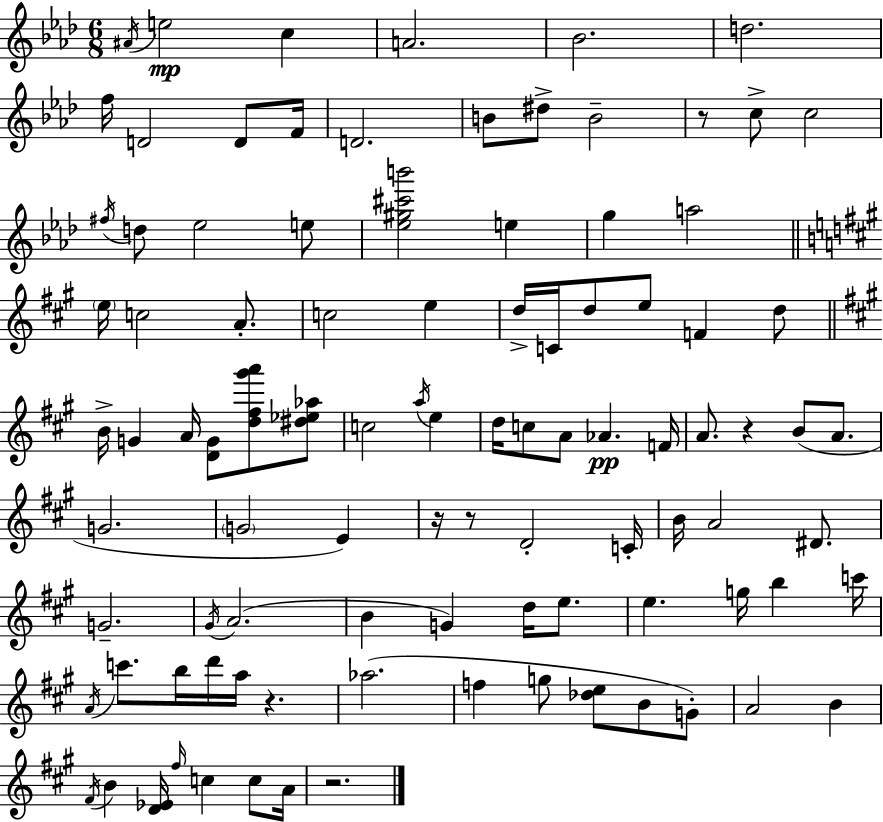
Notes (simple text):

{A#4/s} E5/h C5/q A4/h. Bb4/h. D5/h. F5/s D4/h D4/e F4/s D4/h. B4/e D#5/e B4/h R/e C5/e C5/h {F#5/s} D5/e Eb5/h E5/e [Eb5,G#5,C#6,B6]/h E5/q G5/q A5/h E5/s C5/h A4/e. C5/h E5/q D5/s C4/s D5/e E5/e F4/q D5/e B4/s G4/q A4/s [D4,G4]/e [D5,F#5,G#6,A6]/e [D#5,Eb5,Ab5]/e C5/h {A5/s} E5/q D5/s C5/e A4/e Ab4/q. F4/s A4/e. R/q B4/e A4/e. G4/h. G4/h E4/q R/s R/e D4/h C4/s B4/s A4/h D#4/e. G4/h. {G#4/s} A4/h. B4/q G4/q D5/s E5/e. E5/q. G5/s B5/q C6/s {A4/s} C6/e. B5/s D6/s A5/s R/q. Ab5/h. F5/q G5/e [Db5,E5]/e B4/e G4/e A4/h B4/q {F#4/s} B4/q [D4,Eb4]/s {F#5/s} C5/q C5/e A4/s R/h.